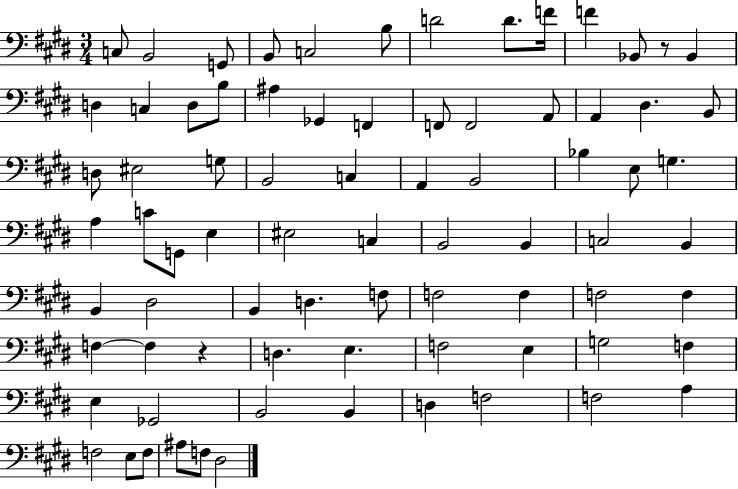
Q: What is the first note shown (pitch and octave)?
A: C3